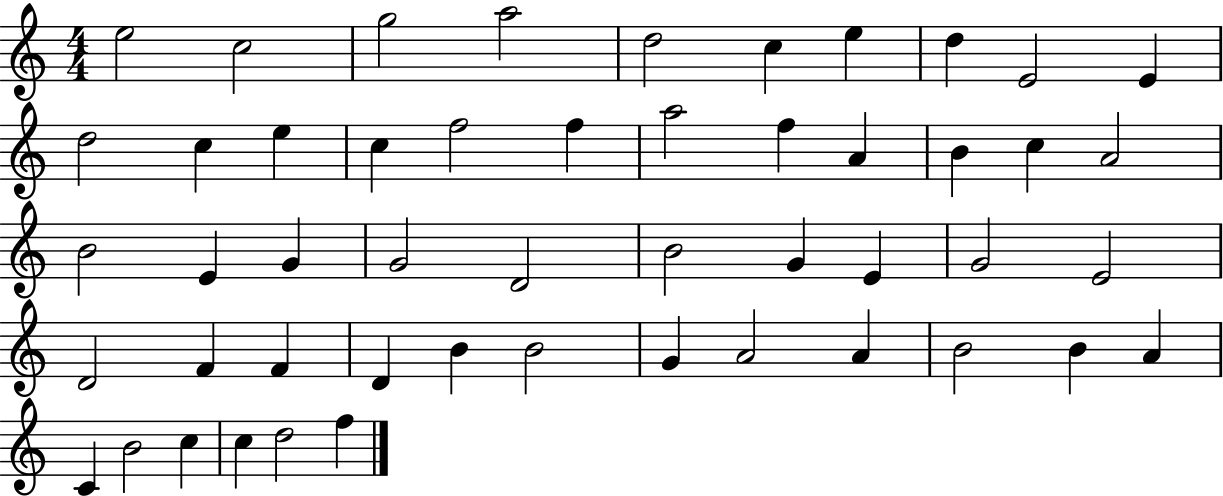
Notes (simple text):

E5/h C5/h G5/h A5/h D5/h C5/q E5/q D5/q E4/h E4/q D5/h C5/q E5/q C5/q F5/h F5/q A5/h F5/q A4/q B4/q C5/q A4/h B4/h E4/q G4/q G4/h D4/h B4/h G4/q E4/q G4/h E4/h D4/h F4/q F4/q D4/q B4/q B4/h G4/q A4/h A4/q B4/h B4/q A4/q C4/q B4/h C5/q C5/q D5/h F5/q